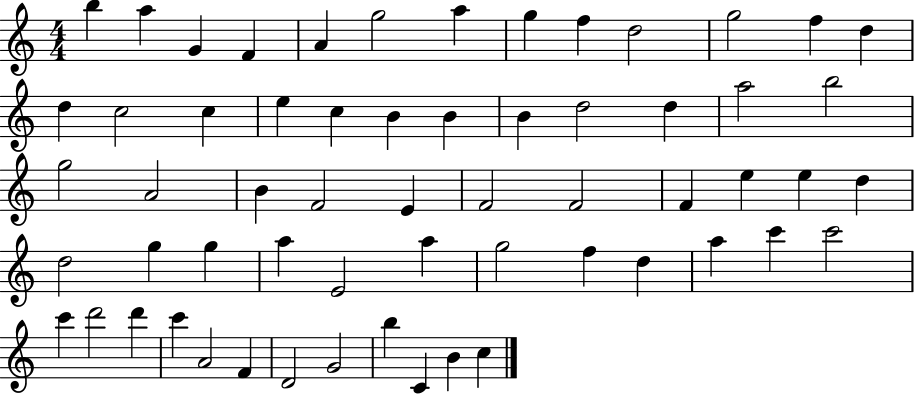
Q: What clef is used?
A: treble